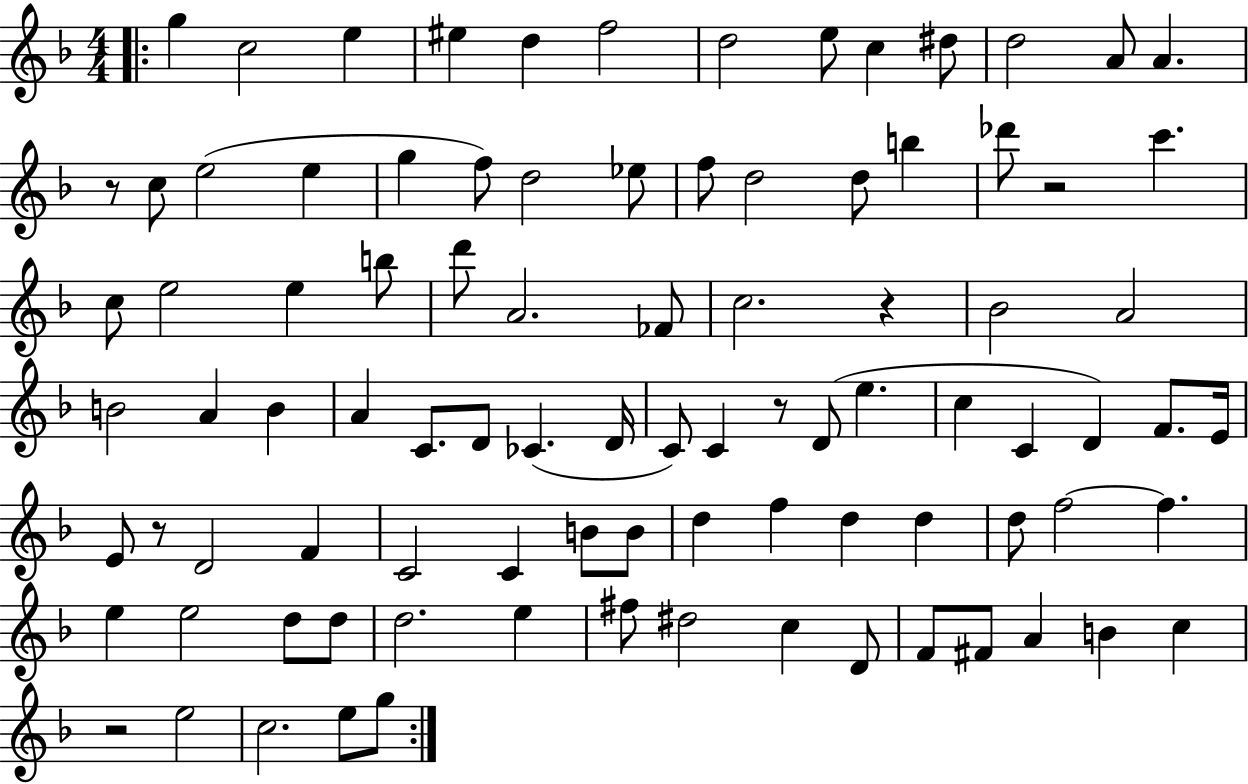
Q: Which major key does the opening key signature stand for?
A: F major